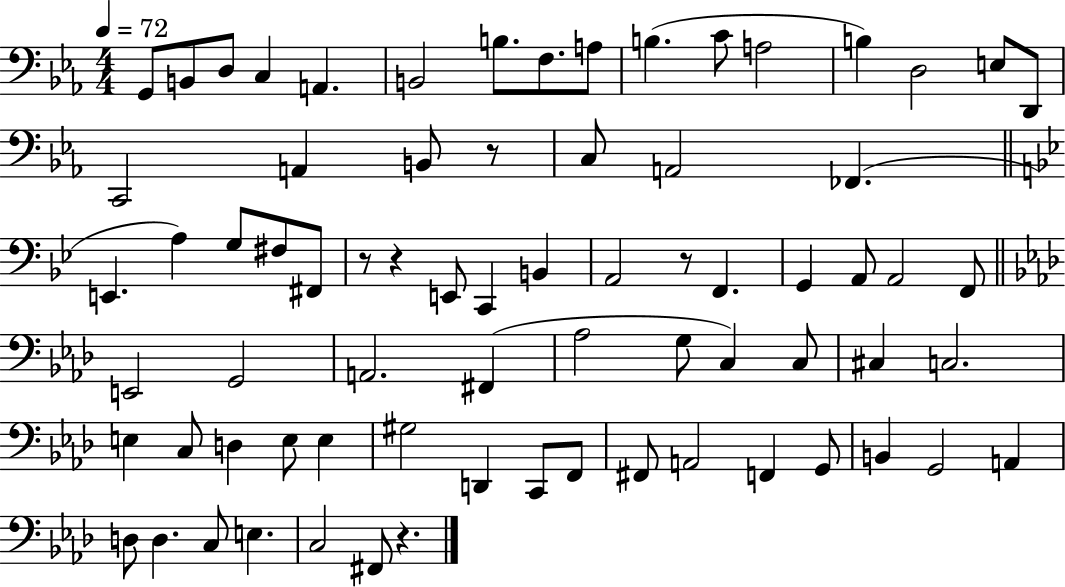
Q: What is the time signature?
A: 4/4